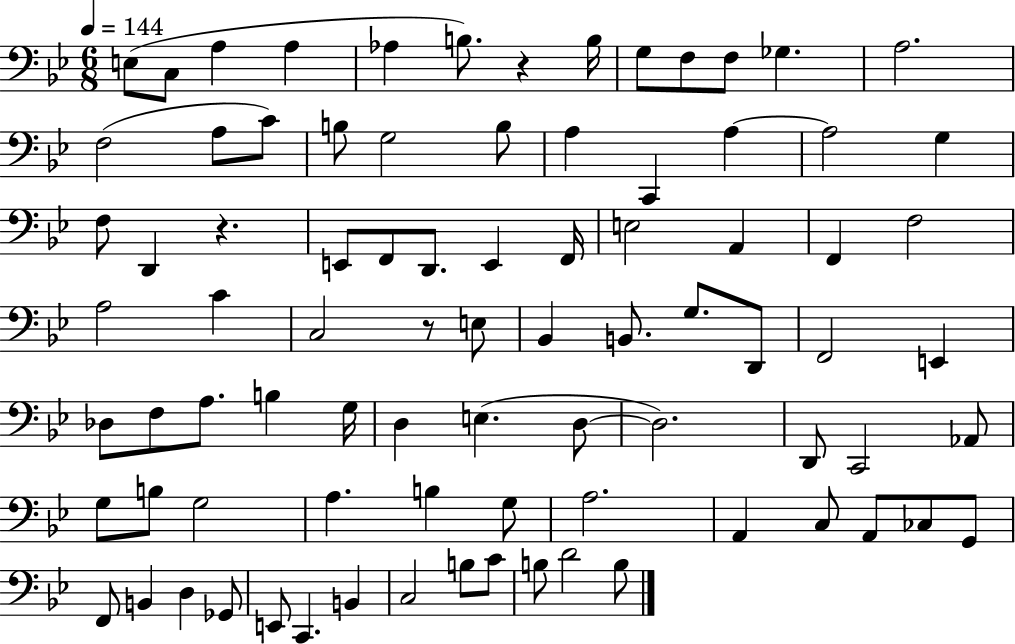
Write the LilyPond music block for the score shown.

{
  \clef bass
  \numericTimeSignature
  \time 6/8
  \key bes \major
  \tempo 4 = 144
  e8( c8 a4 a4 | aes4 b8.) r4 b16 | g8 f8 f8 ges4. | a2. | \break f2( a8 c'8) | b8 g2 b8 | a4 c,4 a4~ | a2 g4 | \break f8 d,4 r4. | e,8 f,8 d,8. e,4 f,16 | e2 a,4 | f,4 f2 | \break a2 c'4 | c2 r8 e8 | bes,4 b,8. g8. d,8 | f,2 e,4 | \break des8 f8 a8. b4 g16 | d4 e4.( d8~ | d2.) | d,8 c,2 aes,8 | \break g8 b8 g2 | a4. b4 g8 | a2. | a,4 c8 a,8 ces8 g,8 | \break f,8 b,4 d4 ges,8 | e,8 c,4. b,4 | c2 b8 c'8 | b8 d'2 b8 | \break \bar "|."
}